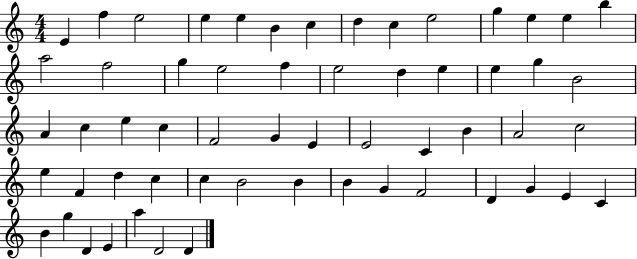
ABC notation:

X:1
T:
M:4/4
L:1/8
K:C
E2 f2 e4 | e2 e2 B2 c2 | d2 c2 e4 | g2 e2 e2 b2 |
a4 f4 | g2 e4 f2 | e4 d2 e2 | e2 g2 B4 |
A2 c2 e2 c2 | F4 G2 E2 | E4 C2 B2 | A4 c4 |
e2 F2 d2 c2 | c2 B4 B2 | B2 G2 F4 | D2 G2 E2 C2 |
B2 g2 D2 E2 | a2 D4 D2 |]